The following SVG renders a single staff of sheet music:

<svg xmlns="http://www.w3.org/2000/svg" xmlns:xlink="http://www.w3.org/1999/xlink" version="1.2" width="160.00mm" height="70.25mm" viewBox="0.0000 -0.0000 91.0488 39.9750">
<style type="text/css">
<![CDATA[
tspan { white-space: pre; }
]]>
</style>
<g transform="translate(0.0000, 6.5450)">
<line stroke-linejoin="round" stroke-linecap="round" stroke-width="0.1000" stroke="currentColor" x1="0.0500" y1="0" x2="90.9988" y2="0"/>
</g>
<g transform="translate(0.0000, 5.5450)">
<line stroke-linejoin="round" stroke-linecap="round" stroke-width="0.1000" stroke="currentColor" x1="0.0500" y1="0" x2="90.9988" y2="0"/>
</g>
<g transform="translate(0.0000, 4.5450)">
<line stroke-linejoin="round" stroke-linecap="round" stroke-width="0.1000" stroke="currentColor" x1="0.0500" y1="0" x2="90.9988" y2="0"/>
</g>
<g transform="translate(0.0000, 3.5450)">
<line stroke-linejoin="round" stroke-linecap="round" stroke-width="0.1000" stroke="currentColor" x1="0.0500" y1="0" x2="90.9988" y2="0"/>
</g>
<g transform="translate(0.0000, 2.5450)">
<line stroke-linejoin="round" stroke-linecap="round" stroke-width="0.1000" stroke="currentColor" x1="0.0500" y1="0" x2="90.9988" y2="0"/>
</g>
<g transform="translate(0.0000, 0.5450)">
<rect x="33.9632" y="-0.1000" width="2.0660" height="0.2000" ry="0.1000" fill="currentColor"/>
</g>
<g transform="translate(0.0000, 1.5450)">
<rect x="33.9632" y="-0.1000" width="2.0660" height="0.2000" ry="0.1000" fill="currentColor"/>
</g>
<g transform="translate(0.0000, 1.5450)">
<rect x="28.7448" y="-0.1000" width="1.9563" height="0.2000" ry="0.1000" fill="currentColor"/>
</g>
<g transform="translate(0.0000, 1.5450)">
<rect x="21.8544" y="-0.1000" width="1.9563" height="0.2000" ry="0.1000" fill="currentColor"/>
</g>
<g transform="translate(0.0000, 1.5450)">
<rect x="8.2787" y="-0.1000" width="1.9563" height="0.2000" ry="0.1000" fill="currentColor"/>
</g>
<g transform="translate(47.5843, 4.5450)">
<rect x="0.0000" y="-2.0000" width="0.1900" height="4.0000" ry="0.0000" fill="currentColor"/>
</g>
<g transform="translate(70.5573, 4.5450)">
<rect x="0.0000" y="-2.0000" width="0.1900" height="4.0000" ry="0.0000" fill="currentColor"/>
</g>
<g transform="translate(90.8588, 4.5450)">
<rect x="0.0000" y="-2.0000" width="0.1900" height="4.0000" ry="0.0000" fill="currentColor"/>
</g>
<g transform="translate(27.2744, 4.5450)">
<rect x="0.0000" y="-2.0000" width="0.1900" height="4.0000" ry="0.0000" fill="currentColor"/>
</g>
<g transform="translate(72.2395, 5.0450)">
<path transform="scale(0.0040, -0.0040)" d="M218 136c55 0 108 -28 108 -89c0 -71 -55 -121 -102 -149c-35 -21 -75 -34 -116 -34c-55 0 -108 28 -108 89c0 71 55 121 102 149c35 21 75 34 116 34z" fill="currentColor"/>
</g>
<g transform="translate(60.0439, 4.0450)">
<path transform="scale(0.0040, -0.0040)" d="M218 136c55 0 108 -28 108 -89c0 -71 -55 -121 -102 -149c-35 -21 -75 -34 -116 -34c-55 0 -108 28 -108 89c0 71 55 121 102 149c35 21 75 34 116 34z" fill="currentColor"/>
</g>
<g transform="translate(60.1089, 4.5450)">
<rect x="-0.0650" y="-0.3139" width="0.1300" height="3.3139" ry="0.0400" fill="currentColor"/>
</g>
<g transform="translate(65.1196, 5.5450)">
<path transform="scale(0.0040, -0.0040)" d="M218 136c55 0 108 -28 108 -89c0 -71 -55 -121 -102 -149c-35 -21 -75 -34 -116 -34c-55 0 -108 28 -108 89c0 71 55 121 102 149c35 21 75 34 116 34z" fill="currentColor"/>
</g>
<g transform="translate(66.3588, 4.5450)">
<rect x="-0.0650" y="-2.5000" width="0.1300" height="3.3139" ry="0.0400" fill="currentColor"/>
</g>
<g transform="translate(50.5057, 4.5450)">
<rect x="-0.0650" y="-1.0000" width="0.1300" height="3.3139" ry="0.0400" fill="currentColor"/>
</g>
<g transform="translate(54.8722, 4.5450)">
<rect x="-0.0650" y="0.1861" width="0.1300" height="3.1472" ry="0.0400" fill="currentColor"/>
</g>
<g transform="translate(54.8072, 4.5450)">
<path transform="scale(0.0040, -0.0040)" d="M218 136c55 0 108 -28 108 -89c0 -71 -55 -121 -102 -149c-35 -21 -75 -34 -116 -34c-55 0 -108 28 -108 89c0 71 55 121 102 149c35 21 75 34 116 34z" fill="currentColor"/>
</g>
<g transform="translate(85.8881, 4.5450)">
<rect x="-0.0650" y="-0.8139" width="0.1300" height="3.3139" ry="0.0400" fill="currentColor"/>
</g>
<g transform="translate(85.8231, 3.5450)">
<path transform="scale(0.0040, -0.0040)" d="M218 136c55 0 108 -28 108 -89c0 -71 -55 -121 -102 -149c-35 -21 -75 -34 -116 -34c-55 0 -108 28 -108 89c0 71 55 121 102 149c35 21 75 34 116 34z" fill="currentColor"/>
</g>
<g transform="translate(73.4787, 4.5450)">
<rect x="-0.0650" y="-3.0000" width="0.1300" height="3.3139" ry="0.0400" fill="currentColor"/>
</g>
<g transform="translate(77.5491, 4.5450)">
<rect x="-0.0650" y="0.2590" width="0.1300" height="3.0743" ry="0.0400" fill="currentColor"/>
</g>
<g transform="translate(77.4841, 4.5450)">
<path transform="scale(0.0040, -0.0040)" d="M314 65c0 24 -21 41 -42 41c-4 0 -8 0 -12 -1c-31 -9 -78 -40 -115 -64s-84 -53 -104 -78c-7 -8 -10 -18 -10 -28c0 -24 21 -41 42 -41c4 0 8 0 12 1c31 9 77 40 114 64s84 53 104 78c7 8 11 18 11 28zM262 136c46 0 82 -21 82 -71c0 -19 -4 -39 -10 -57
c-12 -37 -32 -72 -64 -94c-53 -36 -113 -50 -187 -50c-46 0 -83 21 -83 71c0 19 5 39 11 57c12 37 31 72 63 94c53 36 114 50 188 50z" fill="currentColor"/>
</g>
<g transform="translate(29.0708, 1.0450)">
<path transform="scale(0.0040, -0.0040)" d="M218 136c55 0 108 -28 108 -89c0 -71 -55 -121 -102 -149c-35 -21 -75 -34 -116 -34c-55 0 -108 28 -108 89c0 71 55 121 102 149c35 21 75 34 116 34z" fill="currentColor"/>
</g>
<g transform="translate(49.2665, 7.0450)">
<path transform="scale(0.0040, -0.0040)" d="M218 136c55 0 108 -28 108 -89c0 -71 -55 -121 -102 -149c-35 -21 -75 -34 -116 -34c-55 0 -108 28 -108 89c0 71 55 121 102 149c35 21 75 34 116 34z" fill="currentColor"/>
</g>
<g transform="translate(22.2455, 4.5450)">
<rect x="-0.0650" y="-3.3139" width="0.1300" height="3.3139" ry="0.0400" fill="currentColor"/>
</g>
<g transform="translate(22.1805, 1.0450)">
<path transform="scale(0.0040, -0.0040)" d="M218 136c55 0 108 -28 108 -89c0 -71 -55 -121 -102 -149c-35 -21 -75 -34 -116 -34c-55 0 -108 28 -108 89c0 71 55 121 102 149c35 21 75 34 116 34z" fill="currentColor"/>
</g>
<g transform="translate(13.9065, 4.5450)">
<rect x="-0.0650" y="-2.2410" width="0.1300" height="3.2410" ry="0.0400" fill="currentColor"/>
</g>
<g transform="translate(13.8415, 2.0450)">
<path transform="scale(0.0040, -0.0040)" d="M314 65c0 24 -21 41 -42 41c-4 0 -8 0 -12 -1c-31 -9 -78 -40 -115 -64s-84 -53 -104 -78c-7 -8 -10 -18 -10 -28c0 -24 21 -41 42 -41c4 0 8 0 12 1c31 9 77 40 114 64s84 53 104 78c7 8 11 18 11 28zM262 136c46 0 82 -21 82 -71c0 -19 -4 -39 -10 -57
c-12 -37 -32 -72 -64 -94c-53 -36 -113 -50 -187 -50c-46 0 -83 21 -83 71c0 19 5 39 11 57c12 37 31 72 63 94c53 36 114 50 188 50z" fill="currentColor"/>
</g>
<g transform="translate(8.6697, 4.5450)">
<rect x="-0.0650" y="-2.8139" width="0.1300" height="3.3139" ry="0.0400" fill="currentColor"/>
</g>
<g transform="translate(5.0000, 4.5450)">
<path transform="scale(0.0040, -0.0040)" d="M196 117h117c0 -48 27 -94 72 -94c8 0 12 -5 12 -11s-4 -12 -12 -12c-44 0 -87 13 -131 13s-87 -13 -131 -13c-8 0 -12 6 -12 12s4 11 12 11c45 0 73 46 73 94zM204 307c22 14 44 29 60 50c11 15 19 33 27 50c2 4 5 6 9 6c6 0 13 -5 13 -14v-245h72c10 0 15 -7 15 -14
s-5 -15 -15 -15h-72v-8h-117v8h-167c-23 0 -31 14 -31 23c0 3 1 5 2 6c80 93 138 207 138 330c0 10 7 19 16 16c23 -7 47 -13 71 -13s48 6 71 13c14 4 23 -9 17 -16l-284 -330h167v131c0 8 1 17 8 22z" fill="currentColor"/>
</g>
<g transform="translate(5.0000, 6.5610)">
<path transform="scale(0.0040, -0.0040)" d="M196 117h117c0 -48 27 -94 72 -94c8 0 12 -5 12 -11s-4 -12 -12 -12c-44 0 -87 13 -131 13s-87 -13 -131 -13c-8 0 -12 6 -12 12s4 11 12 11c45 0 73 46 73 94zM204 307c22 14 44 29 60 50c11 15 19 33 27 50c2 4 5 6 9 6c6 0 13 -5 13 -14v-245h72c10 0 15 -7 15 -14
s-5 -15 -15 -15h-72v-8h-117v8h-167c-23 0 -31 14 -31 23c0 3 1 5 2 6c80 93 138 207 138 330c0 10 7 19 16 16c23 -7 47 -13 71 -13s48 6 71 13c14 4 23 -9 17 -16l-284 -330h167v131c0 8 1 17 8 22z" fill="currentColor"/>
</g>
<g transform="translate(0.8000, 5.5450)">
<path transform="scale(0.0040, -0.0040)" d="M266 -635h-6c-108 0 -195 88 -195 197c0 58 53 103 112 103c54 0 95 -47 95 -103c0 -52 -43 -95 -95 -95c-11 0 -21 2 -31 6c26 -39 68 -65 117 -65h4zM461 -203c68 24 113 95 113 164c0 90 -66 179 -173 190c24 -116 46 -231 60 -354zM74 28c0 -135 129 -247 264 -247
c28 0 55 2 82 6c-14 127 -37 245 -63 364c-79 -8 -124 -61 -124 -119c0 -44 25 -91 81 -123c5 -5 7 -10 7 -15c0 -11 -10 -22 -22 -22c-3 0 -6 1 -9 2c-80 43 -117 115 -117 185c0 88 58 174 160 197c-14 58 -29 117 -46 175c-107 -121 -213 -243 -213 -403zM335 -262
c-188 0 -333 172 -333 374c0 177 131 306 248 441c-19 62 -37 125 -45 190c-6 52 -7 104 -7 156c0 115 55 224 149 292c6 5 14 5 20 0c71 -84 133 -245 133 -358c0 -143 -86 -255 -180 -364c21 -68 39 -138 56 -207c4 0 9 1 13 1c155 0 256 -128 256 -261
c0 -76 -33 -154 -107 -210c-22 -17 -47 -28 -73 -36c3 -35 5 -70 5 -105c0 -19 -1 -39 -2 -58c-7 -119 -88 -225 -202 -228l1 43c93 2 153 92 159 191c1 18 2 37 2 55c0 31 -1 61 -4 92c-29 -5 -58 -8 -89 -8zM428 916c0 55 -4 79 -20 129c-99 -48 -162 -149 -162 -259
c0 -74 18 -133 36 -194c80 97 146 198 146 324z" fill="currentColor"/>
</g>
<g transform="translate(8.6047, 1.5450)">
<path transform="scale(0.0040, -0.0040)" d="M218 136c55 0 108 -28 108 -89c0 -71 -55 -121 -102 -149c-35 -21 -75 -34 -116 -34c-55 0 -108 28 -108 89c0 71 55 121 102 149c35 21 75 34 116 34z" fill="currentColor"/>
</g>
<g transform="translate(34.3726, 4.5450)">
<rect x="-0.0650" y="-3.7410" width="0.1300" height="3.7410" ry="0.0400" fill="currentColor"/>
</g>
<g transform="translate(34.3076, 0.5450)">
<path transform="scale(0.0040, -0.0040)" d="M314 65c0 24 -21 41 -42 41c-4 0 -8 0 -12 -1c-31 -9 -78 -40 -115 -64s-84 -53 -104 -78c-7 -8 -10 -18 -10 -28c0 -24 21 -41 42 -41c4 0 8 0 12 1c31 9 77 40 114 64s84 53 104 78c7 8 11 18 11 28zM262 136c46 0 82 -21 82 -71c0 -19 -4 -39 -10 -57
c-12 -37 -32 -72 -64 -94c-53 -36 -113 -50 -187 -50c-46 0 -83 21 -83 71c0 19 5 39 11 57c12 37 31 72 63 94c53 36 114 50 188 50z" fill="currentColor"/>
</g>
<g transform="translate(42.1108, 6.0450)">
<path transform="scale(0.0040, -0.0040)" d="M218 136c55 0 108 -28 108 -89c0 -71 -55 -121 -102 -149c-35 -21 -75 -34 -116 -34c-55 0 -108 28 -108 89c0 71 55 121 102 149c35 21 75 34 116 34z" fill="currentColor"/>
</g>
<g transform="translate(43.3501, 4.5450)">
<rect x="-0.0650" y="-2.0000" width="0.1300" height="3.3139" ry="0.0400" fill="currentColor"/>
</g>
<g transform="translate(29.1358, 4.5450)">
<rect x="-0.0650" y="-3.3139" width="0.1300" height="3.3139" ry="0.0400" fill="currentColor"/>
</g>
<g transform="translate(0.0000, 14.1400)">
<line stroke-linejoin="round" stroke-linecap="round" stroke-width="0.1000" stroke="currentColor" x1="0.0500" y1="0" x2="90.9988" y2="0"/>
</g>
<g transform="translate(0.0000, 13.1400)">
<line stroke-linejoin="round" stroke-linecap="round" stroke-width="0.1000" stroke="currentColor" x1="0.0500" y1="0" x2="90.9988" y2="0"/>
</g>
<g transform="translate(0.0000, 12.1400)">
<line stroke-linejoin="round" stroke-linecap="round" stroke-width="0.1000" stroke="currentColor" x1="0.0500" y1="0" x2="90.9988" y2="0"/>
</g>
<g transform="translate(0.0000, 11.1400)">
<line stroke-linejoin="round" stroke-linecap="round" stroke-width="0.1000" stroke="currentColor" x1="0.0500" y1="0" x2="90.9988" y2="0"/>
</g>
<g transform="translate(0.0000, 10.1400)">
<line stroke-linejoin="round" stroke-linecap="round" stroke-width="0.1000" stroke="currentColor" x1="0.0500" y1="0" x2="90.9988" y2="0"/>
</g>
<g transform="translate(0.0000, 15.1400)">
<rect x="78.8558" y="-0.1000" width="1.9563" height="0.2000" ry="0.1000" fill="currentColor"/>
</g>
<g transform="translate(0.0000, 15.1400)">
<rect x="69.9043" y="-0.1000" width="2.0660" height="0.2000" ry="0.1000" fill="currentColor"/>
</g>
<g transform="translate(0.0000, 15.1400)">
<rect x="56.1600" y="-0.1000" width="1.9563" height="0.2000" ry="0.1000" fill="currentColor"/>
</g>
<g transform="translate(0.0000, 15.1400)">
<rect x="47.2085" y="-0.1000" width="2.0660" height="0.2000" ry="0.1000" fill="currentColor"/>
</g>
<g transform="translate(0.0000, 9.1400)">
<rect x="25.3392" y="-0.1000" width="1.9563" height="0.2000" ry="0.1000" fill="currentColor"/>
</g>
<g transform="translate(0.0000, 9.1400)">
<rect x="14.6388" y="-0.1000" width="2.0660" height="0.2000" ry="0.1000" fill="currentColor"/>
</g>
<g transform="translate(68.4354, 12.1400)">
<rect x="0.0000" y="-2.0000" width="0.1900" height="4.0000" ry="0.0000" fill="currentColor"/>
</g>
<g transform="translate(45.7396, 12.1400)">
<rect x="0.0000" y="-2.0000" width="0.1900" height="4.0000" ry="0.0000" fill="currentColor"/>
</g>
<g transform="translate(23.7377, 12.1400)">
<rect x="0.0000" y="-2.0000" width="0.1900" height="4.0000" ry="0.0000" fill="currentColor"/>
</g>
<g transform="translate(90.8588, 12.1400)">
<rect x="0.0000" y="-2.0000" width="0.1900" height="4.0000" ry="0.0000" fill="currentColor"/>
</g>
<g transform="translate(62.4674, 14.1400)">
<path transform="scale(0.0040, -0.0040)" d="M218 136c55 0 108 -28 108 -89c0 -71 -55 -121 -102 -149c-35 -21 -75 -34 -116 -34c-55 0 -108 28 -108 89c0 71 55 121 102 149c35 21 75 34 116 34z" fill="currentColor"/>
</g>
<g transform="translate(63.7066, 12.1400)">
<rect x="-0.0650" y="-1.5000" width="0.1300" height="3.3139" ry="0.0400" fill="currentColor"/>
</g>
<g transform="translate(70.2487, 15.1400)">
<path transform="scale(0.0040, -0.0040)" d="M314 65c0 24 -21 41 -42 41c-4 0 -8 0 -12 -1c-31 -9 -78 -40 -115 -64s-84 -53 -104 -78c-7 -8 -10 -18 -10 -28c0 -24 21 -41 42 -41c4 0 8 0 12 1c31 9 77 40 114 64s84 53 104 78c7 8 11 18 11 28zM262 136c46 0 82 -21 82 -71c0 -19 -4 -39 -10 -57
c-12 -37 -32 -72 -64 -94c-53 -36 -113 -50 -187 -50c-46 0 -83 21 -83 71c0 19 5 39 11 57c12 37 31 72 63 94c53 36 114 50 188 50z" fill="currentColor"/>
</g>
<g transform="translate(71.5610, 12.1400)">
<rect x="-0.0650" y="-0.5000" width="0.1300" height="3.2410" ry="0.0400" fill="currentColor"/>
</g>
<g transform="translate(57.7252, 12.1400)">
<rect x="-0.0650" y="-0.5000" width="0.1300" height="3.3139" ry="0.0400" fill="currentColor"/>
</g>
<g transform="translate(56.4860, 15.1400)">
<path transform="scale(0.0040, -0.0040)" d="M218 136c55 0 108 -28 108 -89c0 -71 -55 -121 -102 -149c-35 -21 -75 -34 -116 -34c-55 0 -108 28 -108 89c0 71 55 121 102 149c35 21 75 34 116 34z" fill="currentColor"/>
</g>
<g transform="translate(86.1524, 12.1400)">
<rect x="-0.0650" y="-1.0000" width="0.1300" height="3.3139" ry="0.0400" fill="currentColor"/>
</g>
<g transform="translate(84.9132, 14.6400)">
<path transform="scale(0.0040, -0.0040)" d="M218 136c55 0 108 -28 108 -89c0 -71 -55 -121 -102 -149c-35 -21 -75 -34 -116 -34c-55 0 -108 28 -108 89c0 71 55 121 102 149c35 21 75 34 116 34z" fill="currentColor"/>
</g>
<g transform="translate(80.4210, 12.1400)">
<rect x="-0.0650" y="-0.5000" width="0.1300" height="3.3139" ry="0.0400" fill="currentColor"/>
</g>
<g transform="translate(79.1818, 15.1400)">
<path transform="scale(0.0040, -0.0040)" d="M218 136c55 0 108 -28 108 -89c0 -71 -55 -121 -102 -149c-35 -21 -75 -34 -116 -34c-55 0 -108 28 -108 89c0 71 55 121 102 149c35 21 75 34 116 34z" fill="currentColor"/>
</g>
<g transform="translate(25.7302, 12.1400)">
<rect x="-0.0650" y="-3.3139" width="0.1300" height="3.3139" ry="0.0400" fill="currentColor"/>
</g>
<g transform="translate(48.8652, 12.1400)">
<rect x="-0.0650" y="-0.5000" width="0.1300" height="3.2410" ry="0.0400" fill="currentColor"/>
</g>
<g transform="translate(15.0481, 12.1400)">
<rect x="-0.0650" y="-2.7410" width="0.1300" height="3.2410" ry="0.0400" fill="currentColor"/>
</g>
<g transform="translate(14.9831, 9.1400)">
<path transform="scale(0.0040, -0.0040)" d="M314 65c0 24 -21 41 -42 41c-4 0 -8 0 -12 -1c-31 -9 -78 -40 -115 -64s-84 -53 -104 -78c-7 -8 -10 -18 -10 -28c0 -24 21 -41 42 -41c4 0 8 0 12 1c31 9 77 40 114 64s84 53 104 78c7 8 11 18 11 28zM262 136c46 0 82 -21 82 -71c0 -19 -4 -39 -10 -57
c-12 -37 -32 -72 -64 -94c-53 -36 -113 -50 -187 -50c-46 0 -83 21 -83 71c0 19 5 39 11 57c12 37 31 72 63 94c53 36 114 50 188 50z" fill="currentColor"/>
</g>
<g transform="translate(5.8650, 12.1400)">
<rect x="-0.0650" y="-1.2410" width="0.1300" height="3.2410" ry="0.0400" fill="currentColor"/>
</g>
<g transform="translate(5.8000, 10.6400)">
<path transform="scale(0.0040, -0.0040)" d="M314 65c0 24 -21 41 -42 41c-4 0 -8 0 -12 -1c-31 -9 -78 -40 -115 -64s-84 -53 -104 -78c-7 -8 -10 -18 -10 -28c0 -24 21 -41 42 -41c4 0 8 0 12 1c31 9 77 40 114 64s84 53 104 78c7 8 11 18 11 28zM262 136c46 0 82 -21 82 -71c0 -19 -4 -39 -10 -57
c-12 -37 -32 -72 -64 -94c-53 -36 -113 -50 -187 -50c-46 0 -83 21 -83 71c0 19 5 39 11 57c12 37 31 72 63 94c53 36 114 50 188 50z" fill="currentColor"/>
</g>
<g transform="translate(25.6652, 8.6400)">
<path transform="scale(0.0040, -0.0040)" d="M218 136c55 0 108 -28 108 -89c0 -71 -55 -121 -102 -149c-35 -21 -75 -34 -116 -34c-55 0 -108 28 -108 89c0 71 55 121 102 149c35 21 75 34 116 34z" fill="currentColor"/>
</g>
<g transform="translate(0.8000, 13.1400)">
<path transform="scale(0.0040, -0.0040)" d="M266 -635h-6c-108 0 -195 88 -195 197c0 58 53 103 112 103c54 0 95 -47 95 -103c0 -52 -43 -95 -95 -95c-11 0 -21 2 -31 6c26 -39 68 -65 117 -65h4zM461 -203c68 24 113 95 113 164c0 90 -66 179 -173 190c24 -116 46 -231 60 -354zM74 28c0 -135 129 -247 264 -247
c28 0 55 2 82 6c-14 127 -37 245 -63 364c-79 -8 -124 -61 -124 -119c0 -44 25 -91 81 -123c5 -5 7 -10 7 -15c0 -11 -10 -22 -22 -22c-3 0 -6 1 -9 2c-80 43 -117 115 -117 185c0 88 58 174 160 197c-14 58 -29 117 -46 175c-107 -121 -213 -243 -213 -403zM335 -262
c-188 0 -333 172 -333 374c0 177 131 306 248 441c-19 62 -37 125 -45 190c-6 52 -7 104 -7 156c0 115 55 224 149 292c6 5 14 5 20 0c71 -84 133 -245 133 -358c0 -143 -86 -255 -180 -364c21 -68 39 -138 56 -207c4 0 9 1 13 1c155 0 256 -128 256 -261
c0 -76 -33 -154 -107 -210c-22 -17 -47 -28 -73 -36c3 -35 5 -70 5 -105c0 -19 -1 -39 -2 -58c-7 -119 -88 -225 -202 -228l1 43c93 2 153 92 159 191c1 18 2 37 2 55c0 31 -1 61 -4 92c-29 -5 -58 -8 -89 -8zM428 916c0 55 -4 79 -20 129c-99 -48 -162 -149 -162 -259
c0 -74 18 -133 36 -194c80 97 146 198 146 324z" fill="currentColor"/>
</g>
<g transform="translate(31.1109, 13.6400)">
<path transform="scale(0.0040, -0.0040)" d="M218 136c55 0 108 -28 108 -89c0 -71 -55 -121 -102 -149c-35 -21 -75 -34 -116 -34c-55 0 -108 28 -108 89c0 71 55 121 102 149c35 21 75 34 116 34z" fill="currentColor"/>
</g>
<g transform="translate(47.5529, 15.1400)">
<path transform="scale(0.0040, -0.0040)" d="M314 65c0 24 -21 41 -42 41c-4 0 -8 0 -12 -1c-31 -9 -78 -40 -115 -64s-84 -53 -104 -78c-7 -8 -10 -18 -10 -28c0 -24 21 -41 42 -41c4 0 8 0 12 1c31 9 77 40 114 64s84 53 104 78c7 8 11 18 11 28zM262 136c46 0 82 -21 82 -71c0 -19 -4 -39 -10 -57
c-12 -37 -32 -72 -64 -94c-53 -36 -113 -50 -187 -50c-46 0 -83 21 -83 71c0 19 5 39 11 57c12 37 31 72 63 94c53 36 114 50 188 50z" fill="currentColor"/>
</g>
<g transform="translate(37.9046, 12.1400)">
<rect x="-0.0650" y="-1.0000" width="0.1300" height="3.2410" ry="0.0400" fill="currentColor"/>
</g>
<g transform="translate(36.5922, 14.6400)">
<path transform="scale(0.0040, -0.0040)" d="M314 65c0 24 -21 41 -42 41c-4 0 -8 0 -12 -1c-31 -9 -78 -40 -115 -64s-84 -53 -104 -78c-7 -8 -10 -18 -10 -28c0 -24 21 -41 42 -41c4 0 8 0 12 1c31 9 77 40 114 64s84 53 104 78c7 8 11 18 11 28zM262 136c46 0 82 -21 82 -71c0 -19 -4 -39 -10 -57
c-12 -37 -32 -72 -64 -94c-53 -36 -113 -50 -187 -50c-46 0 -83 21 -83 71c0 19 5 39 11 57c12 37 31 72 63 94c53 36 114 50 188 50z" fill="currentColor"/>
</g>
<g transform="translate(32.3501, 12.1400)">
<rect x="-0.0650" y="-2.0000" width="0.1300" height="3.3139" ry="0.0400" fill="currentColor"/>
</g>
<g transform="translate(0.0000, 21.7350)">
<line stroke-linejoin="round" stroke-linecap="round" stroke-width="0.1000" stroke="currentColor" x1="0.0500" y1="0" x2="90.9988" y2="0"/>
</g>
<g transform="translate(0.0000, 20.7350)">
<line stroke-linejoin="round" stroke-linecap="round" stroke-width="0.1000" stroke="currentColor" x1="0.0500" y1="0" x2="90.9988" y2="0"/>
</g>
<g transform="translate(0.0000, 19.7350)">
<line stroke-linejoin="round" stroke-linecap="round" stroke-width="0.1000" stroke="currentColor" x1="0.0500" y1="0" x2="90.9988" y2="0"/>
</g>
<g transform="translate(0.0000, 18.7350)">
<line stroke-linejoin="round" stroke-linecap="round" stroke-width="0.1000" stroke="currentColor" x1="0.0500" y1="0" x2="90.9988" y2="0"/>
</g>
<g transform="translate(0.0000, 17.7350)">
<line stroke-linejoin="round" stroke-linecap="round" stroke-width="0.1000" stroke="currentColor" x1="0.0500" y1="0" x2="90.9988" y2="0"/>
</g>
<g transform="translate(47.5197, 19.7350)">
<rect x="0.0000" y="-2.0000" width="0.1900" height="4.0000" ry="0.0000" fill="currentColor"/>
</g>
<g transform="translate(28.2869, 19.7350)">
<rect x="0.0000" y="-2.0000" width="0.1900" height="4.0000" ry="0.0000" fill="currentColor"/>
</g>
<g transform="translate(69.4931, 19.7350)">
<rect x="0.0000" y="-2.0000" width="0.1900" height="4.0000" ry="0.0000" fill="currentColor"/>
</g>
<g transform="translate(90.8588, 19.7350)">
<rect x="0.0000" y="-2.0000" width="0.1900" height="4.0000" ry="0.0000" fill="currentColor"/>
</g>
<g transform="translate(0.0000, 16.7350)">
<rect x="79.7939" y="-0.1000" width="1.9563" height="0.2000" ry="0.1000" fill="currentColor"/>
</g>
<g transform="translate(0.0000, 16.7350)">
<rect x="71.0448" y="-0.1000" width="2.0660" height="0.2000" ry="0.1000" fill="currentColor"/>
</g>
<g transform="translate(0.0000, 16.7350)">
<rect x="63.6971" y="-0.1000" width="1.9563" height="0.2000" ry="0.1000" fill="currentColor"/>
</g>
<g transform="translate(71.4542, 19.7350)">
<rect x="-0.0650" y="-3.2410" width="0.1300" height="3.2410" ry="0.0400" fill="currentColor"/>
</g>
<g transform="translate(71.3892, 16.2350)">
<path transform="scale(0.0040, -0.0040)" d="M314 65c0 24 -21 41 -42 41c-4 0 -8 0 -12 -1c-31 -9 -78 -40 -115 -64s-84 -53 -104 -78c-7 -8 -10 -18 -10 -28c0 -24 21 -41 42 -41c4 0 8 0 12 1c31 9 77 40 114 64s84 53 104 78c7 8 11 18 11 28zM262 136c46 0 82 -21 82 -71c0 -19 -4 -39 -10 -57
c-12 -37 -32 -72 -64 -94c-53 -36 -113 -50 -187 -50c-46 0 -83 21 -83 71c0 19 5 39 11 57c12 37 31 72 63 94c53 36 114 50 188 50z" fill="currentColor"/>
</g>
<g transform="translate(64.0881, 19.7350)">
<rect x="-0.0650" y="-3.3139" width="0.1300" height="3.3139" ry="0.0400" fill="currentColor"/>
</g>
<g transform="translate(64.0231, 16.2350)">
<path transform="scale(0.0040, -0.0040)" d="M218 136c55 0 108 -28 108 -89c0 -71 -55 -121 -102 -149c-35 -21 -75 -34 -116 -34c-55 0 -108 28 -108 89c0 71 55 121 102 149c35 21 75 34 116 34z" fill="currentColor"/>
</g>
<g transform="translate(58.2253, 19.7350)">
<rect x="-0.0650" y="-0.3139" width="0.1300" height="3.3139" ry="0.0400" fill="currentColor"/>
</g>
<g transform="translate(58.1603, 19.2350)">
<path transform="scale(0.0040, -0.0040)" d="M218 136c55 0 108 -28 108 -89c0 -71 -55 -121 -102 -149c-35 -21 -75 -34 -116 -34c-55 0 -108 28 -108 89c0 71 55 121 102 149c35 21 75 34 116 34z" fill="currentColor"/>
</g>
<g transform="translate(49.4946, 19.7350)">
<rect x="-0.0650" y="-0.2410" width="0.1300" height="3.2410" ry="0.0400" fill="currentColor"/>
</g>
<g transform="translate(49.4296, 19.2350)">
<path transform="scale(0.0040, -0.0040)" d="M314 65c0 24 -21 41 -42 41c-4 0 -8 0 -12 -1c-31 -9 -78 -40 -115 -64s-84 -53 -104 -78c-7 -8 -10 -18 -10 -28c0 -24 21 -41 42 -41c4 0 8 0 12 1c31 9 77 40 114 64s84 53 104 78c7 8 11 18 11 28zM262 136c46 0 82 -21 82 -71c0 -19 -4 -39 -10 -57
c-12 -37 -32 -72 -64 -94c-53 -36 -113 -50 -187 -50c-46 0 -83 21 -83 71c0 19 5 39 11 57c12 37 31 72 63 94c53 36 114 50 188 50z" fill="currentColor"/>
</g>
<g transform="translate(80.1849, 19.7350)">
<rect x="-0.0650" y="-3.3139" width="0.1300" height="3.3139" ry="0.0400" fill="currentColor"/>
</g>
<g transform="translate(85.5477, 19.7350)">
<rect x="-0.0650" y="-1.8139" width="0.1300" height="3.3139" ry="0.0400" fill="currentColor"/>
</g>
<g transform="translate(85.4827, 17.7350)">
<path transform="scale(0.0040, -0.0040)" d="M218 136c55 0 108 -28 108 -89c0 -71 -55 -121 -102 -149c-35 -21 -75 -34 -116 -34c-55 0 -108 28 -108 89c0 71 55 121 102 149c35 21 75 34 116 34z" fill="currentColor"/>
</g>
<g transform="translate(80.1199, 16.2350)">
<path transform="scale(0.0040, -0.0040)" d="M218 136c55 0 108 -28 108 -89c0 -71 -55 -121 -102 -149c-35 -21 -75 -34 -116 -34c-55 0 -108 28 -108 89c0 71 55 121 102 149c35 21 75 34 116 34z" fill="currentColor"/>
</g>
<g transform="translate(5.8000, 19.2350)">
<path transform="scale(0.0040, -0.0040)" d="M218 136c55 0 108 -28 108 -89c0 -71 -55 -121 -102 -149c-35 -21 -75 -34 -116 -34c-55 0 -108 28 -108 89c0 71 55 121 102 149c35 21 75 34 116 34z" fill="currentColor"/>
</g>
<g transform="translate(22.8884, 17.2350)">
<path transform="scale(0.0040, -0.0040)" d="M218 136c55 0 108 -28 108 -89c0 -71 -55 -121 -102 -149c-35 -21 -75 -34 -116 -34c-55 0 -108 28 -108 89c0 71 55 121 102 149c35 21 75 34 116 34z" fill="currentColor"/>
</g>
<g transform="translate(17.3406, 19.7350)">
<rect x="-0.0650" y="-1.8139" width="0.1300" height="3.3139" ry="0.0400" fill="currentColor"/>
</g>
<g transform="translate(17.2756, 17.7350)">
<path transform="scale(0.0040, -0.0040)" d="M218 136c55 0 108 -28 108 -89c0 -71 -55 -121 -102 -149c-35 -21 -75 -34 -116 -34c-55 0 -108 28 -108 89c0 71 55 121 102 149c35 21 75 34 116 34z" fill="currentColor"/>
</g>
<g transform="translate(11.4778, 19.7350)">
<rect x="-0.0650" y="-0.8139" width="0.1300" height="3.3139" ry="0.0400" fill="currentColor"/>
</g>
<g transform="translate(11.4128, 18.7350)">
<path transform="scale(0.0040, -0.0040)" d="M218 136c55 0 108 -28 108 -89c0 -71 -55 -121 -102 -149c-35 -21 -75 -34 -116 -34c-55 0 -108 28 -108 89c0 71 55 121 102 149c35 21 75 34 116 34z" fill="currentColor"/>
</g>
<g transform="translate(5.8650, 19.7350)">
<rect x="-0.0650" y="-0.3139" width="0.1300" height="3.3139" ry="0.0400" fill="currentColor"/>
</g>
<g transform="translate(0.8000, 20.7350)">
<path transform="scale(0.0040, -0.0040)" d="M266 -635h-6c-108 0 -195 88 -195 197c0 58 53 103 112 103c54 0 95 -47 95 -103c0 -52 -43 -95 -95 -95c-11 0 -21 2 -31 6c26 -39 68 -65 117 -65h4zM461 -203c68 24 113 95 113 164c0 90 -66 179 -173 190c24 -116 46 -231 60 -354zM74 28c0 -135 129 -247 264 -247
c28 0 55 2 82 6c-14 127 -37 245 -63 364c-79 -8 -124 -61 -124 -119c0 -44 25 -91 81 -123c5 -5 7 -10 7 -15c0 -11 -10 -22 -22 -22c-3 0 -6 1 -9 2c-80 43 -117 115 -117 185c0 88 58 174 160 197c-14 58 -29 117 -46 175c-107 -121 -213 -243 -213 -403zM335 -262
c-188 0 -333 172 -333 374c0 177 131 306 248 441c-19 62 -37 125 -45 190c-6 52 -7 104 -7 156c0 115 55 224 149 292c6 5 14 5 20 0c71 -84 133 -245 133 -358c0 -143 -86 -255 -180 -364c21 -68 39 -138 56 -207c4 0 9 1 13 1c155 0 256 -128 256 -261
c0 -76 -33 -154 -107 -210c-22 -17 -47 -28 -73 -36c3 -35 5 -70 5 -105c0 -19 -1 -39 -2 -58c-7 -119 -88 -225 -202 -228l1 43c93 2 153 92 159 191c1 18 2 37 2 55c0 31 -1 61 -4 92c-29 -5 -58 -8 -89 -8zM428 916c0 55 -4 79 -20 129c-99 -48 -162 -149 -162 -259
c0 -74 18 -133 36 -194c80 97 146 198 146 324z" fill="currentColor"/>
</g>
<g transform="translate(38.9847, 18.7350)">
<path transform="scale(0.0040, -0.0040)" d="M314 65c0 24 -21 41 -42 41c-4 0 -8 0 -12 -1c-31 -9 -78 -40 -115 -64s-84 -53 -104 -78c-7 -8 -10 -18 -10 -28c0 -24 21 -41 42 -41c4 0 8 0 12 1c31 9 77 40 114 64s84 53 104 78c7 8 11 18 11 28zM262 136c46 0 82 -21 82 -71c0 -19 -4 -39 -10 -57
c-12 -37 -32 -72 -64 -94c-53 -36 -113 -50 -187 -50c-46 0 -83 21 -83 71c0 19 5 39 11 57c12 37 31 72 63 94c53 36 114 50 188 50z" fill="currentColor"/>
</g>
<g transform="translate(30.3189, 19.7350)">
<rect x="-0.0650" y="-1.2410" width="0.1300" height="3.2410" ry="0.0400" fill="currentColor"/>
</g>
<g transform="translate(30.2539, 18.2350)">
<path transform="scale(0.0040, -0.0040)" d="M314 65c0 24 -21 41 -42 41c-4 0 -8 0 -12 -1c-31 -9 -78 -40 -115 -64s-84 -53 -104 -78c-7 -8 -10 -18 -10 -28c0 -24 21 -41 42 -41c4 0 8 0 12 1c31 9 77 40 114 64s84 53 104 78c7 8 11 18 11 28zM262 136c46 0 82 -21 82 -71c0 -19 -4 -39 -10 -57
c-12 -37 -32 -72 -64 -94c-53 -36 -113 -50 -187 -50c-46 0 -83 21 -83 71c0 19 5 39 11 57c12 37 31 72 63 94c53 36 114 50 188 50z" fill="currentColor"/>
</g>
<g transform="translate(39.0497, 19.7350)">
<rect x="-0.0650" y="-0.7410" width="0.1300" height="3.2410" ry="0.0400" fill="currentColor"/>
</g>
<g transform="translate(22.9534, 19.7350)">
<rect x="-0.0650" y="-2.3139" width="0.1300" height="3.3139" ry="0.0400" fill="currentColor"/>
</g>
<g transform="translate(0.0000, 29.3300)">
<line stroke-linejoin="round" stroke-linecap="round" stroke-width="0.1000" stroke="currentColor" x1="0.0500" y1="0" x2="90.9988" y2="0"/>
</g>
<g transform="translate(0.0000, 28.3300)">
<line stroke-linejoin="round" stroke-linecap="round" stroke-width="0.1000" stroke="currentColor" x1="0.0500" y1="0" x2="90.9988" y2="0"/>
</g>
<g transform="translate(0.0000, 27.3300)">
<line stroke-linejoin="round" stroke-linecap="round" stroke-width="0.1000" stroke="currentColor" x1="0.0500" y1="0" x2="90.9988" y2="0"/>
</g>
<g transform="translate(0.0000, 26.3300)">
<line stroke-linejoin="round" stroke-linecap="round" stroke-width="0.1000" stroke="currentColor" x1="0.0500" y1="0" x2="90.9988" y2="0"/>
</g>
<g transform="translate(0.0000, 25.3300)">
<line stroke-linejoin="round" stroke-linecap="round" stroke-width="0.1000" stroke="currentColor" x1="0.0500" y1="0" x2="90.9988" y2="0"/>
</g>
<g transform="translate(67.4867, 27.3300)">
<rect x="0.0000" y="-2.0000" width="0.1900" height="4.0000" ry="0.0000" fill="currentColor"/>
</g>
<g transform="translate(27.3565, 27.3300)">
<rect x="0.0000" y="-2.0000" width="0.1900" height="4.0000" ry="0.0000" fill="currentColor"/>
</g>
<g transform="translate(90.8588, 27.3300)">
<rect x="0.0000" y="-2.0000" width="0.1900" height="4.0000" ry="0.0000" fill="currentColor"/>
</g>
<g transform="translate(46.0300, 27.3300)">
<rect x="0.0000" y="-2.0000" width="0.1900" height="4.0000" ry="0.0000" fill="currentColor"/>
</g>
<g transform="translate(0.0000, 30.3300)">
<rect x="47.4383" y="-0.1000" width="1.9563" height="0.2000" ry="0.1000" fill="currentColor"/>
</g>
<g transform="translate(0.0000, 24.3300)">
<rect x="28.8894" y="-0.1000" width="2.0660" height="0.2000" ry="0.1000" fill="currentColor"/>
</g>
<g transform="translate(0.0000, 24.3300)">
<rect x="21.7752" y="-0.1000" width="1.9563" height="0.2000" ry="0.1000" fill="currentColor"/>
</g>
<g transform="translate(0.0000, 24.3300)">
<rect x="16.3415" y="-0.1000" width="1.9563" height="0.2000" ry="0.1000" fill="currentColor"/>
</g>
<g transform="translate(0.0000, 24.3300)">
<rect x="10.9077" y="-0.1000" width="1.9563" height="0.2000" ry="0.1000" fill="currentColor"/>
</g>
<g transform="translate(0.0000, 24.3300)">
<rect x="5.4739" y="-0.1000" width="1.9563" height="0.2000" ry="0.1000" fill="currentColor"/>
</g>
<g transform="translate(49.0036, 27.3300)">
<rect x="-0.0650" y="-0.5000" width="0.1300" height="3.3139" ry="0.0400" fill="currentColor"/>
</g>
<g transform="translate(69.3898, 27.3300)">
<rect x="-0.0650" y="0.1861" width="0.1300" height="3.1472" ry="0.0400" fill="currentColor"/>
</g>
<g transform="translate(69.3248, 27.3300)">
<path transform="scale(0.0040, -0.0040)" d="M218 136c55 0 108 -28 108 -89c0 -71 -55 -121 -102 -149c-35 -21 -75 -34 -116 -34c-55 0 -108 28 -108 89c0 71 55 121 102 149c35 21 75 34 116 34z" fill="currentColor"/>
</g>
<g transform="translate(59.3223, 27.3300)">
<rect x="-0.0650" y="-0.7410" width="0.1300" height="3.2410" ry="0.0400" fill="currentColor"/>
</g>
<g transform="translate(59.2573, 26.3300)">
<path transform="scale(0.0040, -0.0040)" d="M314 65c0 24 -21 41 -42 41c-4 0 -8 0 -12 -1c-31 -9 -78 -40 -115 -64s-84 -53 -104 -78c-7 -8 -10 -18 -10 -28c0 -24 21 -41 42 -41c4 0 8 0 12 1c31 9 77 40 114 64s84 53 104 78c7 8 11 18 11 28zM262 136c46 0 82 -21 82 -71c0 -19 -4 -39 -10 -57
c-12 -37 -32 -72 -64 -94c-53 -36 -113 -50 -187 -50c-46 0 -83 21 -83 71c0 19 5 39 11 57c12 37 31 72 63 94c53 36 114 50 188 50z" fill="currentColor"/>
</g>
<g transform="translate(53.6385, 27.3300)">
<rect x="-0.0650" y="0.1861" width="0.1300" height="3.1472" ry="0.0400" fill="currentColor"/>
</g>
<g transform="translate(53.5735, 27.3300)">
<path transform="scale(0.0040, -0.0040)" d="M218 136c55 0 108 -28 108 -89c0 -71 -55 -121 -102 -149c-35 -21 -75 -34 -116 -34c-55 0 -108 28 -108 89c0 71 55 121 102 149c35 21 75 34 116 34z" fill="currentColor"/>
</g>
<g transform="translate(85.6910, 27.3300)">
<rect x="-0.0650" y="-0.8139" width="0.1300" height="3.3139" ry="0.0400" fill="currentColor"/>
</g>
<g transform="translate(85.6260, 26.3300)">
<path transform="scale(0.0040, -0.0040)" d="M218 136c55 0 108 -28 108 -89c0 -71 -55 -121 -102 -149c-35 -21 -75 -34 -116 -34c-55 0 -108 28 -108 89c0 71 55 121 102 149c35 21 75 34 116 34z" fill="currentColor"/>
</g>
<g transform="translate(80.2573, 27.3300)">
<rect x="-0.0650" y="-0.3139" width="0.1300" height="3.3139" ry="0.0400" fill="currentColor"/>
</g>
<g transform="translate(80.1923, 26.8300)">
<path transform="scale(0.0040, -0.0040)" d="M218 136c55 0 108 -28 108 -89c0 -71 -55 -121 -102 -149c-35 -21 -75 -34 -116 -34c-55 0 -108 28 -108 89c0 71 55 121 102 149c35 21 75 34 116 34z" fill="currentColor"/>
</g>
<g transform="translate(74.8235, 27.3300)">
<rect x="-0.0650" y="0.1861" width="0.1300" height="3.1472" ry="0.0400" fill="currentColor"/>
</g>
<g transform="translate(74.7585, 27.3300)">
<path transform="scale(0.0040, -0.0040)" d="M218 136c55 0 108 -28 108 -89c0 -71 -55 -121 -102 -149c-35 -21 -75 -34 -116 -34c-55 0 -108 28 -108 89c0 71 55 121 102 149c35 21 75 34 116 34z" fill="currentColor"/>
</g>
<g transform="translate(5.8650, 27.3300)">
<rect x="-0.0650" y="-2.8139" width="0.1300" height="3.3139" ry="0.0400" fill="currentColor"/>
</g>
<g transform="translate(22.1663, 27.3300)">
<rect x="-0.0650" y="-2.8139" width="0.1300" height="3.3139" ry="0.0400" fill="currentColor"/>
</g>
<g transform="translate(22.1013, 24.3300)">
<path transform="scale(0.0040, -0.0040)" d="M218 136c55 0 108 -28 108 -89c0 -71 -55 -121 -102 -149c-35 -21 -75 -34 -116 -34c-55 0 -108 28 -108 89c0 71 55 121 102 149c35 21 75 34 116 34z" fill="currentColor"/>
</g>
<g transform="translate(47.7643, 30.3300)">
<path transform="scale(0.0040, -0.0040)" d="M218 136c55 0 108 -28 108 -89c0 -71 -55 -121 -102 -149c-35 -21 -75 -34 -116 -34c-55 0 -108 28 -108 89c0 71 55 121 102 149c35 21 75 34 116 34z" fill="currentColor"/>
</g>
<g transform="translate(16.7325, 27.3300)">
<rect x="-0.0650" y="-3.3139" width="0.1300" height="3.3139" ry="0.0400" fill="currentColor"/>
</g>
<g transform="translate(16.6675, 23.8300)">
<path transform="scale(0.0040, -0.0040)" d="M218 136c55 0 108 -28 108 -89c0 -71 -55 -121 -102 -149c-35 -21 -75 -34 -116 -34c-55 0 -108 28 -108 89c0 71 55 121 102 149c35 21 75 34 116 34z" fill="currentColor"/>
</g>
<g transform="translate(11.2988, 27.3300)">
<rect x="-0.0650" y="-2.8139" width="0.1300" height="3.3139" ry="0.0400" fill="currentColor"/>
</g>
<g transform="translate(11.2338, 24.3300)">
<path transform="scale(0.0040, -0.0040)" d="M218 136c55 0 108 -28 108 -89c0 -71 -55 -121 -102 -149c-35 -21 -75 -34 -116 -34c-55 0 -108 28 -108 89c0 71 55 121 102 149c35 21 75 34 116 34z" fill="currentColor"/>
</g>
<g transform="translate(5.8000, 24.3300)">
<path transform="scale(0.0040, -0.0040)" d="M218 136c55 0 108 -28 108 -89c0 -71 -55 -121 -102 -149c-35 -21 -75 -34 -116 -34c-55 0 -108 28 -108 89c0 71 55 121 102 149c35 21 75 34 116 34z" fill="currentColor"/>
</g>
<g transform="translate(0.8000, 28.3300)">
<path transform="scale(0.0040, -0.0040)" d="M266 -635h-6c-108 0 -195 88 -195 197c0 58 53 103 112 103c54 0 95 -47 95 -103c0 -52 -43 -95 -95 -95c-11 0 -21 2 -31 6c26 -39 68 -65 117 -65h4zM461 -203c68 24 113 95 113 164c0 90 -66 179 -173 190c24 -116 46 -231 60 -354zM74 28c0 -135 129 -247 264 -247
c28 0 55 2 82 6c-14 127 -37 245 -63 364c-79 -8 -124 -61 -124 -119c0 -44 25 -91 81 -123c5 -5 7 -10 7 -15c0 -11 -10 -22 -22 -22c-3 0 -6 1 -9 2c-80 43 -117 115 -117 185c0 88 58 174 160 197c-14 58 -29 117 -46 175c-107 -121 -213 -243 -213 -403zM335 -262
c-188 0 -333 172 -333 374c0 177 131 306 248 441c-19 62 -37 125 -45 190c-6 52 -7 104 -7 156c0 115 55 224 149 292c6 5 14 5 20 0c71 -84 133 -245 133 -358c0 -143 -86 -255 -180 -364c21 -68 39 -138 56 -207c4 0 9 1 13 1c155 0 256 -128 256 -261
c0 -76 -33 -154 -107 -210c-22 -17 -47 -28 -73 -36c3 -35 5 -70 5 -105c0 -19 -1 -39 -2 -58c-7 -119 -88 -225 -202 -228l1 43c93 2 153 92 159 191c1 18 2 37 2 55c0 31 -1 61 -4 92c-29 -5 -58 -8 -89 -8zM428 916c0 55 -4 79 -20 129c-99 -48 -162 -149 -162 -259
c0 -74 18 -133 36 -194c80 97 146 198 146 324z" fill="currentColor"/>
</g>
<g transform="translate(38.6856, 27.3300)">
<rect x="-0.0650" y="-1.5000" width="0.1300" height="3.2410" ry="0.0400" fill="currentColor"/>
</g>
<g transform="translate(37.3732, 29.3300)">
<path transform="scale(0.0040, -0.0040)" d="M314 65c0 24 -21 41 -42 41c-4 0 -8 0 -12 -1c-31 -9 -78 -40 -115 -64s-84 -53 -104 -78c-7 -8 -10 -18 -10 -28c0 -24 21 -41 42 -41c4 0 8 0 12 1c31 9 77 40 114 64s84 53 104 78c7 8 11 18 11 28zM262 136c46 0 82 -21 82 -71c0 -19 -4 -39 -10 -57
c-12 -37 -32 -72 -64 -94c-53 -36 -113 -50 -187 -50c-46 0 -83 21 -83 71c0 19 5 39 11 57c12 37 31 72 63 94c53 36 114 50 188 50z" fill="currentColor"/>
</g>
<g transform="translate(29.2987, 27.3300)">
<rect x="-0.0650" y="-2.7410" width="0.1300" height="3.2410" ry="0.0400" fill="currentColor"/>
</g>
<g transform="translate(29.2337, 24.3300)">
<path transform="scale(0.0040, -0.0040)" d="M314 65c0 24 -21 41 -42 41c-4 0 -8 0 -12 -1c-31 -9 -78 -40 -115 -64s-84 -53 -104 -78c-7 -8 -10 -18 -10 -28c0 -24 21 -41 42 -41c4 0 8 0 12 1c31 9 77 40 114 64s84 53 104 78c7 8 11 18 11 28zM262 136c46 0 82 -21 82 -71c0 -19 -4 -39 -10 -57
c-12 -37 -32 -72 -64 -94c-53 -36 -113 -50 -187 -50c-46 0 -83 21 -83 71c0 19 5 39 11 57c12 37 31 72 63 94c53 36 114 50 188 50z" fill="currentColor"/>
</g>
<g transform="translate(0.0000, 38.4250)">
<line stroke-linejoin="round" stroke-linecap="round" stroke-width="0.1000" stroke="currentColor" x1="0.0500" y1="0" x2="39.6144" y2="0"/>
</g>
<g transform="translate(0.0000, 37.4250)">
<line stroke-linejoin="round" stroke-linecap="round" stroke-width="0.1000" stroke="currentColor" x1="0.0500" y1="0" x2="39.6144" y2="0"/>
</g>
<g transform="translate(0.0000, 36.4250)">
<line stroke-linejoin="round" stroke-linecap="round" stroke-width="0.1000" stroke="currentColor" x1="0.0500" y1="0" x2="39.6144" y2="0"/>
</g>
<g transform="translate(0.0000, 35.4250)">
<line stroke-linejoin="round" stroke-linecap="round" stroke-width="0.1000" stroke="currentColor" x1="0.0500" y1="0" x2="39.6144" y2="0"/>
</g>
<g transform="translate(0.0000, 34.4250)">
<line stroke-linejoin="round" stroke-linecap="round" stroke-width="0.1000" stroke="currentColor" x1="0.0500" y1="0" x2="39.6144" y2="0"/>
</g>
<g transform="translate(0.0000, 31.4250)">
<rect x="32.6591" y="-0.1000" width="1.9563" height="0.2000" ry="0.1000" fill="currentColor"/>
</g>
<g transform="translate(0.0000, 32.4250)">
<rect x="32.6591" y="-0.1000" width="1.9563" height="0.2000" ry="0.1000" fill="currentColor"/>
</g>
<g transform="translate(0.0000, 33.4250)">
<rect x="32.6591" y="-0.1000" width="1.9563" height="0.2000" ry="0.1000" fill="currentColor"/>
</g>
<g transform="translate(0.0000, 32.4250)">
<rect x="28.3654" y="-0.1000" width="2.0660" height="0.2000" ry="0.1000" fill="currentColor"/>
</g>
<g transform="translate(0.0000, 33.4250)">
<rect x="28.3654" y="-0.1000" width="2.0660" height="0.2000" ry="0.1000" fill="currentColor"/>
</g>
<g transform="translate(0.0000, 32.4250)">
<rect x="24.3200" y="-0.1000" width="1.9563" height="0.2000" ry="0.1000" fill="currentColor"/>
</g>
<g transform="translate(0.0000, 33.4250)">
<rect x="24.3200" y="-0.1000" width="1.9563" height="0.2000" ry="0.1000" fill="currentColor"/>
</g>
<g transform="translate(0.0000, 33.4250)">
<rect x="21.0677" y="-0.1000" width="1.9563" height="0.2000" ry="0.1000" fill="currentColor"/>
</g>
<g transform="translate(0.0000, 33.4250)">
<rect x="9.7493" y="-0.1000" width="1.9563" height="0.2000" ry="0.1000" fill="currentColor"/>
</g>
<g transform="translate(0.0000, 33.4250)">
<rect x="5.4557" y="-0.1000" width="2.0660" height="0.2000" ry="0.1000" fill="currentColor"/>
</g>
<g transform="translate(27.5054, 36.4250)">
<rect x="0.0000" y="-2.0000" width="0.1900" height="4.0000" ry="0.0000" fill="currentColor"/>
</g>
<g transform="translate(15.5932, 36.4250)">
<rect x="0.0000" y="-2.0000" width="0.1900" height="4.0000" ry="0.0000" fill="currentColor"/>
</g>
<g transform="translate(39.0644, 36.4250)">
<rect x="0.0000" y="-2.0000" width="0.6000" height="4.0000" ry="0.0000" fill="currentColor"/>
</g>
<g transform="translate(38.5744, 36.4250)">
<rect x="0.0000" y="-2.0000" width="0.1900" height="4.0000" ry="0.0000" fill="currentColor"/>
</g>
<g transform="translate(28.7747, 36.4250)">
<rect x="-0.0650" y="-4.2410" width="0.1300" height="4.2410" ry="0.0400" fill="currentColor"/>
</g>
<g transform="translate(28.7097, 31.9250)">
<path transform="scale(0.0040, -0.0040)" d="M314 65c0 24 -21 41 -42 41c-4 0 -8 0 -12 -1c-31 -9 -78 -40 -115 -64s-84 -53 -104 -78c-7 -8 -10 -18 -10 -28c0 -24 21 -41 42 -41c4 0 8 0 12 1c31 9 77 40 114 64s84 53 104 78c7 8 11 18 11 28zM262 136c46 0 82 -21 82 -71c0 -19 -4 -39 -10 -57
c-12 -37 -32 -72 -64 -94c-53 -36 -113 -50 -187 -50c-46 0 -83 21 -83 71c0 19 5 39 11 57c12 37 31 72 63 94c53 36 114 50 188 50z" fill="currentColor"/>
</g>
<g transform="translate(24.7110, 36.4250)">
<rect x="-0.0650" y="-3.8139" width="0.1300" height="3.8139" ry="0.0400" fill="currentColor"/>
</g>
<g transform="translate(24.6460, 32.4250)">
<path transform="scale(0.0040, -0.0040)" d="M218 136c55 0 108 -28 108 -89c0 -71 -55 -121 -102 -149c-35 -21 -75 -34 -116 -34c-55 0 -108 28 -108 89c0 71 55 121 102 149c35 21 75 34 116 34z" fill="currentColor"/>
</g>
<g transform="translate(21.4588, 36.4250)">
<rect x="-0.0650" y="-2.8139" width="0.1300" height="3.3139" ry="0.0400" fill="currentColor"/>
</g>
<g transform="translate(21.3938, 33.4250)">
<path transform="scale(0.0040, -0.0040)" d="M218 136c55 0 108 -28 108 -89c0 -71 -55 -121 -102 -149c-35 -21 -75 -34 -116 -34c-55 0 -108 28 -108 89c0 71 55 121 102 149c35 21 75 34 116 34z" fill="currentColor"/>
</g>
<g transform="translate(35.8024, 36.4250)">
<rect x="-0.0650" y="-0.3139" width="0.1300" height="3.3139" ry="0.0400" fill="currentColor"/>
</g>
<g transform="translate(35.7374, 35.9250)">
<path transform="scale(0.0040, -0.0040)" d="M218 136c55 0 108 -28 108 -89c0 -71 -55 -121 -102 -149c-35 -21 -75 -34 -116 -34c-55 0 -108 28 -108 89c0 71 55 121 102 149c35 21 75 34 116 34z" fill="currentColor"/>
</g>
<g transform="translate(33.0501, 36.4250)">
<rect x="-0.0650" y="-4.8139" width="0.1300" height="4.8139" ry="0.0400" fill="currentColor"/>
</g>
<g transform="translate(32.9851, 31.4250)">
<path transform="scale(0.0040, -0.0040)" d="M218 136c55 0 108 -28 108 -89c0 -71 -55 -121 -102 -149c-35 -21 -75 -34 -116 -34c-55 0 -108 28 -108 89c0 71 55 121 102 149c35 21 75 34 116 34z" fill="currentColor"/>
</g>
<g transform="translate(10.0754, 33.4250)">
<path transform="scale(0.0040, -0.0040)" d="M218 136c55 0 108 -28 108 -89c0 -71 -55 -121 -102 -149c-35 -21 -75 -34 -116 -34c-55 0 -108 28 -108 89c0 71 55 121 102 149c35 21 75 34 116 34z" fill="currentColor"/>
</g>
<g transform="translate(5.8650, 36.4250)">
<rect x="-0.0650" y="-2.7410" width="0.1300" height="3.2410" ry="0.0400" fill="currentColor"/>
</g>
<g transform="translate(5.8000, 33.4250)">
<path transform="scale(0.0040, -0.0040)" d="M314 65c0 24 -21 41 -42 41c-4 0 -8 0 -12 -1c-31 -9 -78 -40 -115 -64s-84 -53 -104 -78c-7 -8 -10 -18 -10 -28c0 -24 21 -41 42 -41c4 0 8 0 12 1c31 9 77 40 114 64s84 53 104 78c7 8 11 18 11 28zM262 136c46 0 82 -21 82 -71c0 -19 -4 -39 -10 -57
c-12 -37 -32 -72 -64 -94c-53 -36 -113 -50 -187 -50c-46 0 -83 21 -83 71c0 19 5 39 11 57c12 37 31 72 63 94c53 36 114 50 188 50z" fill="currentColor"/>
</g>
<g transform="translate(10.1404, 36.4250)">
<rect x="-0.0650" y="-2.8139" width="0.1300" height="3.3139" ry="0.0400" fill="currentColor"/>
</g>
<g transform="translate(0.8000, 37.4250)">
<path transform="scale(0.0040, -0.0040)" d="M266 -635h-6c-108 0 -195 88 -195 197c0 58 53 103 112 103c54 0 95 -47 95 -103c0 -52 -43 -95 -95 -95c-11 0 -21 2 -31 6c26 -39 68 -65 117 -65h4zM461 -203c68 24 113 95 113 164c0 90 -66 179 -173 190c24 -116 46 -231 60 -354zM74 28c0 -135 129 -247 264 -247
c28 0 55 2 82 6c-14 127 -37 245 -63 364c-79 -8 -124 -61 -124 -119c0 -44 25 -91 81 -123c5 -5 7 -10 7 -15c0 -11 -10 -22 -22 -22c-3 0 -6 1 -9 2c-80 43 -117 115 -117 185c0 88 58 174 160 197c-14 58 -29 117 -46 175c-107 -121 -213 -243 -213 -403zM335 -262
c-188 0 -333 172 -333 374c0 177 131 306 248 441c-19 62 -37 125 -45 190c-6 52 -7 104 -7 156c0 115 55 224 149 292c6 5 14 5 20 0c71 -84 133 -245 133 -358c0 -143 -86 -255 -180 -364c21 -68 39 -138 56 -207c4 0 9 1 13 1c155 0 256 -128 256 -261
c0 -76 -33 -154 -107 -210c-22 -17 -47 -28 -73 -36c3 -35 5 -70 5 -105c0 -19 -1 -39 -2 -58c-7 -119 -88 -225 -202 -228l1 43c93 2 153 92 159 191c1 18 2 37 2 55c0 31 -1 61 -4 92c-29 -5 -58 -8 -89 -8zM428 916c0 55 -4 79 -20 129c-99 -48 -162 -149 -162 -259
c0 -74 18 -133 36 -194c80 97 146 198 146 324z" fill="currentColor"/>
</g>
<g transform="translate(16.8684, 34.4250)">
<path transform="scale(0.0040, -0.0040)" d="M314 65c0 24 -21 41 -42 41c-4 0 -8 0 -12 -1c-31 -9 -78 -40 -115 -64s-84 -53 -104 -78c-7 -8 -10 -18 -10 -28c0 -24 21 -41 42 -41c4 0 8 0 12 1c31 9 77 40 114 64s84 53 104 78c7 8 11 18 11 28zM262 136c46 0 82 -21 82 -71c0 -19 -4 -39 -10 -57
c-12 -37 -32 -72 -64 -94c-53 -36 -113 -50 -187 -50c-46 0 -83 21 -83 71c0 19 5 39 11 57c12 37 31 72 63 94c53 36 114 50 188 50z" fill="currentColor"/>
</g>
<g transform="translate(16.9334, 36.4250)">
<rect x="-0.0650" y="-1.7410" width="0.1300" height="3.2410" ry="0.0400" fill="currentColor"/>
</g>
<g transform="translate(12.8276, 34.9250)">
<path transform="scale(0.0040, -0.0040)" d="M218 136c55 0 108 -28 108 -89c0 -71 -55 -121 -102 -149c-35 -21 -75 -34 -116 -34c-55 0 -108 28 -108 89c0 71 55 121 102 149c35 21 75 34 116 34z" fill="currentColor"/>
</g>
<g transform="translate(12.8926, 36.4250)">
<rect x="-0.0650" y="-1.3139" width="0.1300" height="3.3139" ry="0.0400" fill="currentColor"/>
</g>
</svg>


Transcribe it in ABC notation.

X:1
T:
M:4/4
L:1/8
K:C
a2 g4 b2 | b2 c'4 F2 | D2 B2 c2 G2 | A2 B4 d2 |
e4 a4 | b2 F2 D4 | C4 C2 E2 | C4 C2 D2 |
c2 d2 f2 g2 | e4 d4 | c4 c2 b2 | b4 b2 f2 |
a2 a2 b2 a2 | a4 E4 | C2 B2 d4 | B2 B2 c2 d2 |
a4 a2 e2 | f4 a2 c'2 | d'4 e'2 c2 |]